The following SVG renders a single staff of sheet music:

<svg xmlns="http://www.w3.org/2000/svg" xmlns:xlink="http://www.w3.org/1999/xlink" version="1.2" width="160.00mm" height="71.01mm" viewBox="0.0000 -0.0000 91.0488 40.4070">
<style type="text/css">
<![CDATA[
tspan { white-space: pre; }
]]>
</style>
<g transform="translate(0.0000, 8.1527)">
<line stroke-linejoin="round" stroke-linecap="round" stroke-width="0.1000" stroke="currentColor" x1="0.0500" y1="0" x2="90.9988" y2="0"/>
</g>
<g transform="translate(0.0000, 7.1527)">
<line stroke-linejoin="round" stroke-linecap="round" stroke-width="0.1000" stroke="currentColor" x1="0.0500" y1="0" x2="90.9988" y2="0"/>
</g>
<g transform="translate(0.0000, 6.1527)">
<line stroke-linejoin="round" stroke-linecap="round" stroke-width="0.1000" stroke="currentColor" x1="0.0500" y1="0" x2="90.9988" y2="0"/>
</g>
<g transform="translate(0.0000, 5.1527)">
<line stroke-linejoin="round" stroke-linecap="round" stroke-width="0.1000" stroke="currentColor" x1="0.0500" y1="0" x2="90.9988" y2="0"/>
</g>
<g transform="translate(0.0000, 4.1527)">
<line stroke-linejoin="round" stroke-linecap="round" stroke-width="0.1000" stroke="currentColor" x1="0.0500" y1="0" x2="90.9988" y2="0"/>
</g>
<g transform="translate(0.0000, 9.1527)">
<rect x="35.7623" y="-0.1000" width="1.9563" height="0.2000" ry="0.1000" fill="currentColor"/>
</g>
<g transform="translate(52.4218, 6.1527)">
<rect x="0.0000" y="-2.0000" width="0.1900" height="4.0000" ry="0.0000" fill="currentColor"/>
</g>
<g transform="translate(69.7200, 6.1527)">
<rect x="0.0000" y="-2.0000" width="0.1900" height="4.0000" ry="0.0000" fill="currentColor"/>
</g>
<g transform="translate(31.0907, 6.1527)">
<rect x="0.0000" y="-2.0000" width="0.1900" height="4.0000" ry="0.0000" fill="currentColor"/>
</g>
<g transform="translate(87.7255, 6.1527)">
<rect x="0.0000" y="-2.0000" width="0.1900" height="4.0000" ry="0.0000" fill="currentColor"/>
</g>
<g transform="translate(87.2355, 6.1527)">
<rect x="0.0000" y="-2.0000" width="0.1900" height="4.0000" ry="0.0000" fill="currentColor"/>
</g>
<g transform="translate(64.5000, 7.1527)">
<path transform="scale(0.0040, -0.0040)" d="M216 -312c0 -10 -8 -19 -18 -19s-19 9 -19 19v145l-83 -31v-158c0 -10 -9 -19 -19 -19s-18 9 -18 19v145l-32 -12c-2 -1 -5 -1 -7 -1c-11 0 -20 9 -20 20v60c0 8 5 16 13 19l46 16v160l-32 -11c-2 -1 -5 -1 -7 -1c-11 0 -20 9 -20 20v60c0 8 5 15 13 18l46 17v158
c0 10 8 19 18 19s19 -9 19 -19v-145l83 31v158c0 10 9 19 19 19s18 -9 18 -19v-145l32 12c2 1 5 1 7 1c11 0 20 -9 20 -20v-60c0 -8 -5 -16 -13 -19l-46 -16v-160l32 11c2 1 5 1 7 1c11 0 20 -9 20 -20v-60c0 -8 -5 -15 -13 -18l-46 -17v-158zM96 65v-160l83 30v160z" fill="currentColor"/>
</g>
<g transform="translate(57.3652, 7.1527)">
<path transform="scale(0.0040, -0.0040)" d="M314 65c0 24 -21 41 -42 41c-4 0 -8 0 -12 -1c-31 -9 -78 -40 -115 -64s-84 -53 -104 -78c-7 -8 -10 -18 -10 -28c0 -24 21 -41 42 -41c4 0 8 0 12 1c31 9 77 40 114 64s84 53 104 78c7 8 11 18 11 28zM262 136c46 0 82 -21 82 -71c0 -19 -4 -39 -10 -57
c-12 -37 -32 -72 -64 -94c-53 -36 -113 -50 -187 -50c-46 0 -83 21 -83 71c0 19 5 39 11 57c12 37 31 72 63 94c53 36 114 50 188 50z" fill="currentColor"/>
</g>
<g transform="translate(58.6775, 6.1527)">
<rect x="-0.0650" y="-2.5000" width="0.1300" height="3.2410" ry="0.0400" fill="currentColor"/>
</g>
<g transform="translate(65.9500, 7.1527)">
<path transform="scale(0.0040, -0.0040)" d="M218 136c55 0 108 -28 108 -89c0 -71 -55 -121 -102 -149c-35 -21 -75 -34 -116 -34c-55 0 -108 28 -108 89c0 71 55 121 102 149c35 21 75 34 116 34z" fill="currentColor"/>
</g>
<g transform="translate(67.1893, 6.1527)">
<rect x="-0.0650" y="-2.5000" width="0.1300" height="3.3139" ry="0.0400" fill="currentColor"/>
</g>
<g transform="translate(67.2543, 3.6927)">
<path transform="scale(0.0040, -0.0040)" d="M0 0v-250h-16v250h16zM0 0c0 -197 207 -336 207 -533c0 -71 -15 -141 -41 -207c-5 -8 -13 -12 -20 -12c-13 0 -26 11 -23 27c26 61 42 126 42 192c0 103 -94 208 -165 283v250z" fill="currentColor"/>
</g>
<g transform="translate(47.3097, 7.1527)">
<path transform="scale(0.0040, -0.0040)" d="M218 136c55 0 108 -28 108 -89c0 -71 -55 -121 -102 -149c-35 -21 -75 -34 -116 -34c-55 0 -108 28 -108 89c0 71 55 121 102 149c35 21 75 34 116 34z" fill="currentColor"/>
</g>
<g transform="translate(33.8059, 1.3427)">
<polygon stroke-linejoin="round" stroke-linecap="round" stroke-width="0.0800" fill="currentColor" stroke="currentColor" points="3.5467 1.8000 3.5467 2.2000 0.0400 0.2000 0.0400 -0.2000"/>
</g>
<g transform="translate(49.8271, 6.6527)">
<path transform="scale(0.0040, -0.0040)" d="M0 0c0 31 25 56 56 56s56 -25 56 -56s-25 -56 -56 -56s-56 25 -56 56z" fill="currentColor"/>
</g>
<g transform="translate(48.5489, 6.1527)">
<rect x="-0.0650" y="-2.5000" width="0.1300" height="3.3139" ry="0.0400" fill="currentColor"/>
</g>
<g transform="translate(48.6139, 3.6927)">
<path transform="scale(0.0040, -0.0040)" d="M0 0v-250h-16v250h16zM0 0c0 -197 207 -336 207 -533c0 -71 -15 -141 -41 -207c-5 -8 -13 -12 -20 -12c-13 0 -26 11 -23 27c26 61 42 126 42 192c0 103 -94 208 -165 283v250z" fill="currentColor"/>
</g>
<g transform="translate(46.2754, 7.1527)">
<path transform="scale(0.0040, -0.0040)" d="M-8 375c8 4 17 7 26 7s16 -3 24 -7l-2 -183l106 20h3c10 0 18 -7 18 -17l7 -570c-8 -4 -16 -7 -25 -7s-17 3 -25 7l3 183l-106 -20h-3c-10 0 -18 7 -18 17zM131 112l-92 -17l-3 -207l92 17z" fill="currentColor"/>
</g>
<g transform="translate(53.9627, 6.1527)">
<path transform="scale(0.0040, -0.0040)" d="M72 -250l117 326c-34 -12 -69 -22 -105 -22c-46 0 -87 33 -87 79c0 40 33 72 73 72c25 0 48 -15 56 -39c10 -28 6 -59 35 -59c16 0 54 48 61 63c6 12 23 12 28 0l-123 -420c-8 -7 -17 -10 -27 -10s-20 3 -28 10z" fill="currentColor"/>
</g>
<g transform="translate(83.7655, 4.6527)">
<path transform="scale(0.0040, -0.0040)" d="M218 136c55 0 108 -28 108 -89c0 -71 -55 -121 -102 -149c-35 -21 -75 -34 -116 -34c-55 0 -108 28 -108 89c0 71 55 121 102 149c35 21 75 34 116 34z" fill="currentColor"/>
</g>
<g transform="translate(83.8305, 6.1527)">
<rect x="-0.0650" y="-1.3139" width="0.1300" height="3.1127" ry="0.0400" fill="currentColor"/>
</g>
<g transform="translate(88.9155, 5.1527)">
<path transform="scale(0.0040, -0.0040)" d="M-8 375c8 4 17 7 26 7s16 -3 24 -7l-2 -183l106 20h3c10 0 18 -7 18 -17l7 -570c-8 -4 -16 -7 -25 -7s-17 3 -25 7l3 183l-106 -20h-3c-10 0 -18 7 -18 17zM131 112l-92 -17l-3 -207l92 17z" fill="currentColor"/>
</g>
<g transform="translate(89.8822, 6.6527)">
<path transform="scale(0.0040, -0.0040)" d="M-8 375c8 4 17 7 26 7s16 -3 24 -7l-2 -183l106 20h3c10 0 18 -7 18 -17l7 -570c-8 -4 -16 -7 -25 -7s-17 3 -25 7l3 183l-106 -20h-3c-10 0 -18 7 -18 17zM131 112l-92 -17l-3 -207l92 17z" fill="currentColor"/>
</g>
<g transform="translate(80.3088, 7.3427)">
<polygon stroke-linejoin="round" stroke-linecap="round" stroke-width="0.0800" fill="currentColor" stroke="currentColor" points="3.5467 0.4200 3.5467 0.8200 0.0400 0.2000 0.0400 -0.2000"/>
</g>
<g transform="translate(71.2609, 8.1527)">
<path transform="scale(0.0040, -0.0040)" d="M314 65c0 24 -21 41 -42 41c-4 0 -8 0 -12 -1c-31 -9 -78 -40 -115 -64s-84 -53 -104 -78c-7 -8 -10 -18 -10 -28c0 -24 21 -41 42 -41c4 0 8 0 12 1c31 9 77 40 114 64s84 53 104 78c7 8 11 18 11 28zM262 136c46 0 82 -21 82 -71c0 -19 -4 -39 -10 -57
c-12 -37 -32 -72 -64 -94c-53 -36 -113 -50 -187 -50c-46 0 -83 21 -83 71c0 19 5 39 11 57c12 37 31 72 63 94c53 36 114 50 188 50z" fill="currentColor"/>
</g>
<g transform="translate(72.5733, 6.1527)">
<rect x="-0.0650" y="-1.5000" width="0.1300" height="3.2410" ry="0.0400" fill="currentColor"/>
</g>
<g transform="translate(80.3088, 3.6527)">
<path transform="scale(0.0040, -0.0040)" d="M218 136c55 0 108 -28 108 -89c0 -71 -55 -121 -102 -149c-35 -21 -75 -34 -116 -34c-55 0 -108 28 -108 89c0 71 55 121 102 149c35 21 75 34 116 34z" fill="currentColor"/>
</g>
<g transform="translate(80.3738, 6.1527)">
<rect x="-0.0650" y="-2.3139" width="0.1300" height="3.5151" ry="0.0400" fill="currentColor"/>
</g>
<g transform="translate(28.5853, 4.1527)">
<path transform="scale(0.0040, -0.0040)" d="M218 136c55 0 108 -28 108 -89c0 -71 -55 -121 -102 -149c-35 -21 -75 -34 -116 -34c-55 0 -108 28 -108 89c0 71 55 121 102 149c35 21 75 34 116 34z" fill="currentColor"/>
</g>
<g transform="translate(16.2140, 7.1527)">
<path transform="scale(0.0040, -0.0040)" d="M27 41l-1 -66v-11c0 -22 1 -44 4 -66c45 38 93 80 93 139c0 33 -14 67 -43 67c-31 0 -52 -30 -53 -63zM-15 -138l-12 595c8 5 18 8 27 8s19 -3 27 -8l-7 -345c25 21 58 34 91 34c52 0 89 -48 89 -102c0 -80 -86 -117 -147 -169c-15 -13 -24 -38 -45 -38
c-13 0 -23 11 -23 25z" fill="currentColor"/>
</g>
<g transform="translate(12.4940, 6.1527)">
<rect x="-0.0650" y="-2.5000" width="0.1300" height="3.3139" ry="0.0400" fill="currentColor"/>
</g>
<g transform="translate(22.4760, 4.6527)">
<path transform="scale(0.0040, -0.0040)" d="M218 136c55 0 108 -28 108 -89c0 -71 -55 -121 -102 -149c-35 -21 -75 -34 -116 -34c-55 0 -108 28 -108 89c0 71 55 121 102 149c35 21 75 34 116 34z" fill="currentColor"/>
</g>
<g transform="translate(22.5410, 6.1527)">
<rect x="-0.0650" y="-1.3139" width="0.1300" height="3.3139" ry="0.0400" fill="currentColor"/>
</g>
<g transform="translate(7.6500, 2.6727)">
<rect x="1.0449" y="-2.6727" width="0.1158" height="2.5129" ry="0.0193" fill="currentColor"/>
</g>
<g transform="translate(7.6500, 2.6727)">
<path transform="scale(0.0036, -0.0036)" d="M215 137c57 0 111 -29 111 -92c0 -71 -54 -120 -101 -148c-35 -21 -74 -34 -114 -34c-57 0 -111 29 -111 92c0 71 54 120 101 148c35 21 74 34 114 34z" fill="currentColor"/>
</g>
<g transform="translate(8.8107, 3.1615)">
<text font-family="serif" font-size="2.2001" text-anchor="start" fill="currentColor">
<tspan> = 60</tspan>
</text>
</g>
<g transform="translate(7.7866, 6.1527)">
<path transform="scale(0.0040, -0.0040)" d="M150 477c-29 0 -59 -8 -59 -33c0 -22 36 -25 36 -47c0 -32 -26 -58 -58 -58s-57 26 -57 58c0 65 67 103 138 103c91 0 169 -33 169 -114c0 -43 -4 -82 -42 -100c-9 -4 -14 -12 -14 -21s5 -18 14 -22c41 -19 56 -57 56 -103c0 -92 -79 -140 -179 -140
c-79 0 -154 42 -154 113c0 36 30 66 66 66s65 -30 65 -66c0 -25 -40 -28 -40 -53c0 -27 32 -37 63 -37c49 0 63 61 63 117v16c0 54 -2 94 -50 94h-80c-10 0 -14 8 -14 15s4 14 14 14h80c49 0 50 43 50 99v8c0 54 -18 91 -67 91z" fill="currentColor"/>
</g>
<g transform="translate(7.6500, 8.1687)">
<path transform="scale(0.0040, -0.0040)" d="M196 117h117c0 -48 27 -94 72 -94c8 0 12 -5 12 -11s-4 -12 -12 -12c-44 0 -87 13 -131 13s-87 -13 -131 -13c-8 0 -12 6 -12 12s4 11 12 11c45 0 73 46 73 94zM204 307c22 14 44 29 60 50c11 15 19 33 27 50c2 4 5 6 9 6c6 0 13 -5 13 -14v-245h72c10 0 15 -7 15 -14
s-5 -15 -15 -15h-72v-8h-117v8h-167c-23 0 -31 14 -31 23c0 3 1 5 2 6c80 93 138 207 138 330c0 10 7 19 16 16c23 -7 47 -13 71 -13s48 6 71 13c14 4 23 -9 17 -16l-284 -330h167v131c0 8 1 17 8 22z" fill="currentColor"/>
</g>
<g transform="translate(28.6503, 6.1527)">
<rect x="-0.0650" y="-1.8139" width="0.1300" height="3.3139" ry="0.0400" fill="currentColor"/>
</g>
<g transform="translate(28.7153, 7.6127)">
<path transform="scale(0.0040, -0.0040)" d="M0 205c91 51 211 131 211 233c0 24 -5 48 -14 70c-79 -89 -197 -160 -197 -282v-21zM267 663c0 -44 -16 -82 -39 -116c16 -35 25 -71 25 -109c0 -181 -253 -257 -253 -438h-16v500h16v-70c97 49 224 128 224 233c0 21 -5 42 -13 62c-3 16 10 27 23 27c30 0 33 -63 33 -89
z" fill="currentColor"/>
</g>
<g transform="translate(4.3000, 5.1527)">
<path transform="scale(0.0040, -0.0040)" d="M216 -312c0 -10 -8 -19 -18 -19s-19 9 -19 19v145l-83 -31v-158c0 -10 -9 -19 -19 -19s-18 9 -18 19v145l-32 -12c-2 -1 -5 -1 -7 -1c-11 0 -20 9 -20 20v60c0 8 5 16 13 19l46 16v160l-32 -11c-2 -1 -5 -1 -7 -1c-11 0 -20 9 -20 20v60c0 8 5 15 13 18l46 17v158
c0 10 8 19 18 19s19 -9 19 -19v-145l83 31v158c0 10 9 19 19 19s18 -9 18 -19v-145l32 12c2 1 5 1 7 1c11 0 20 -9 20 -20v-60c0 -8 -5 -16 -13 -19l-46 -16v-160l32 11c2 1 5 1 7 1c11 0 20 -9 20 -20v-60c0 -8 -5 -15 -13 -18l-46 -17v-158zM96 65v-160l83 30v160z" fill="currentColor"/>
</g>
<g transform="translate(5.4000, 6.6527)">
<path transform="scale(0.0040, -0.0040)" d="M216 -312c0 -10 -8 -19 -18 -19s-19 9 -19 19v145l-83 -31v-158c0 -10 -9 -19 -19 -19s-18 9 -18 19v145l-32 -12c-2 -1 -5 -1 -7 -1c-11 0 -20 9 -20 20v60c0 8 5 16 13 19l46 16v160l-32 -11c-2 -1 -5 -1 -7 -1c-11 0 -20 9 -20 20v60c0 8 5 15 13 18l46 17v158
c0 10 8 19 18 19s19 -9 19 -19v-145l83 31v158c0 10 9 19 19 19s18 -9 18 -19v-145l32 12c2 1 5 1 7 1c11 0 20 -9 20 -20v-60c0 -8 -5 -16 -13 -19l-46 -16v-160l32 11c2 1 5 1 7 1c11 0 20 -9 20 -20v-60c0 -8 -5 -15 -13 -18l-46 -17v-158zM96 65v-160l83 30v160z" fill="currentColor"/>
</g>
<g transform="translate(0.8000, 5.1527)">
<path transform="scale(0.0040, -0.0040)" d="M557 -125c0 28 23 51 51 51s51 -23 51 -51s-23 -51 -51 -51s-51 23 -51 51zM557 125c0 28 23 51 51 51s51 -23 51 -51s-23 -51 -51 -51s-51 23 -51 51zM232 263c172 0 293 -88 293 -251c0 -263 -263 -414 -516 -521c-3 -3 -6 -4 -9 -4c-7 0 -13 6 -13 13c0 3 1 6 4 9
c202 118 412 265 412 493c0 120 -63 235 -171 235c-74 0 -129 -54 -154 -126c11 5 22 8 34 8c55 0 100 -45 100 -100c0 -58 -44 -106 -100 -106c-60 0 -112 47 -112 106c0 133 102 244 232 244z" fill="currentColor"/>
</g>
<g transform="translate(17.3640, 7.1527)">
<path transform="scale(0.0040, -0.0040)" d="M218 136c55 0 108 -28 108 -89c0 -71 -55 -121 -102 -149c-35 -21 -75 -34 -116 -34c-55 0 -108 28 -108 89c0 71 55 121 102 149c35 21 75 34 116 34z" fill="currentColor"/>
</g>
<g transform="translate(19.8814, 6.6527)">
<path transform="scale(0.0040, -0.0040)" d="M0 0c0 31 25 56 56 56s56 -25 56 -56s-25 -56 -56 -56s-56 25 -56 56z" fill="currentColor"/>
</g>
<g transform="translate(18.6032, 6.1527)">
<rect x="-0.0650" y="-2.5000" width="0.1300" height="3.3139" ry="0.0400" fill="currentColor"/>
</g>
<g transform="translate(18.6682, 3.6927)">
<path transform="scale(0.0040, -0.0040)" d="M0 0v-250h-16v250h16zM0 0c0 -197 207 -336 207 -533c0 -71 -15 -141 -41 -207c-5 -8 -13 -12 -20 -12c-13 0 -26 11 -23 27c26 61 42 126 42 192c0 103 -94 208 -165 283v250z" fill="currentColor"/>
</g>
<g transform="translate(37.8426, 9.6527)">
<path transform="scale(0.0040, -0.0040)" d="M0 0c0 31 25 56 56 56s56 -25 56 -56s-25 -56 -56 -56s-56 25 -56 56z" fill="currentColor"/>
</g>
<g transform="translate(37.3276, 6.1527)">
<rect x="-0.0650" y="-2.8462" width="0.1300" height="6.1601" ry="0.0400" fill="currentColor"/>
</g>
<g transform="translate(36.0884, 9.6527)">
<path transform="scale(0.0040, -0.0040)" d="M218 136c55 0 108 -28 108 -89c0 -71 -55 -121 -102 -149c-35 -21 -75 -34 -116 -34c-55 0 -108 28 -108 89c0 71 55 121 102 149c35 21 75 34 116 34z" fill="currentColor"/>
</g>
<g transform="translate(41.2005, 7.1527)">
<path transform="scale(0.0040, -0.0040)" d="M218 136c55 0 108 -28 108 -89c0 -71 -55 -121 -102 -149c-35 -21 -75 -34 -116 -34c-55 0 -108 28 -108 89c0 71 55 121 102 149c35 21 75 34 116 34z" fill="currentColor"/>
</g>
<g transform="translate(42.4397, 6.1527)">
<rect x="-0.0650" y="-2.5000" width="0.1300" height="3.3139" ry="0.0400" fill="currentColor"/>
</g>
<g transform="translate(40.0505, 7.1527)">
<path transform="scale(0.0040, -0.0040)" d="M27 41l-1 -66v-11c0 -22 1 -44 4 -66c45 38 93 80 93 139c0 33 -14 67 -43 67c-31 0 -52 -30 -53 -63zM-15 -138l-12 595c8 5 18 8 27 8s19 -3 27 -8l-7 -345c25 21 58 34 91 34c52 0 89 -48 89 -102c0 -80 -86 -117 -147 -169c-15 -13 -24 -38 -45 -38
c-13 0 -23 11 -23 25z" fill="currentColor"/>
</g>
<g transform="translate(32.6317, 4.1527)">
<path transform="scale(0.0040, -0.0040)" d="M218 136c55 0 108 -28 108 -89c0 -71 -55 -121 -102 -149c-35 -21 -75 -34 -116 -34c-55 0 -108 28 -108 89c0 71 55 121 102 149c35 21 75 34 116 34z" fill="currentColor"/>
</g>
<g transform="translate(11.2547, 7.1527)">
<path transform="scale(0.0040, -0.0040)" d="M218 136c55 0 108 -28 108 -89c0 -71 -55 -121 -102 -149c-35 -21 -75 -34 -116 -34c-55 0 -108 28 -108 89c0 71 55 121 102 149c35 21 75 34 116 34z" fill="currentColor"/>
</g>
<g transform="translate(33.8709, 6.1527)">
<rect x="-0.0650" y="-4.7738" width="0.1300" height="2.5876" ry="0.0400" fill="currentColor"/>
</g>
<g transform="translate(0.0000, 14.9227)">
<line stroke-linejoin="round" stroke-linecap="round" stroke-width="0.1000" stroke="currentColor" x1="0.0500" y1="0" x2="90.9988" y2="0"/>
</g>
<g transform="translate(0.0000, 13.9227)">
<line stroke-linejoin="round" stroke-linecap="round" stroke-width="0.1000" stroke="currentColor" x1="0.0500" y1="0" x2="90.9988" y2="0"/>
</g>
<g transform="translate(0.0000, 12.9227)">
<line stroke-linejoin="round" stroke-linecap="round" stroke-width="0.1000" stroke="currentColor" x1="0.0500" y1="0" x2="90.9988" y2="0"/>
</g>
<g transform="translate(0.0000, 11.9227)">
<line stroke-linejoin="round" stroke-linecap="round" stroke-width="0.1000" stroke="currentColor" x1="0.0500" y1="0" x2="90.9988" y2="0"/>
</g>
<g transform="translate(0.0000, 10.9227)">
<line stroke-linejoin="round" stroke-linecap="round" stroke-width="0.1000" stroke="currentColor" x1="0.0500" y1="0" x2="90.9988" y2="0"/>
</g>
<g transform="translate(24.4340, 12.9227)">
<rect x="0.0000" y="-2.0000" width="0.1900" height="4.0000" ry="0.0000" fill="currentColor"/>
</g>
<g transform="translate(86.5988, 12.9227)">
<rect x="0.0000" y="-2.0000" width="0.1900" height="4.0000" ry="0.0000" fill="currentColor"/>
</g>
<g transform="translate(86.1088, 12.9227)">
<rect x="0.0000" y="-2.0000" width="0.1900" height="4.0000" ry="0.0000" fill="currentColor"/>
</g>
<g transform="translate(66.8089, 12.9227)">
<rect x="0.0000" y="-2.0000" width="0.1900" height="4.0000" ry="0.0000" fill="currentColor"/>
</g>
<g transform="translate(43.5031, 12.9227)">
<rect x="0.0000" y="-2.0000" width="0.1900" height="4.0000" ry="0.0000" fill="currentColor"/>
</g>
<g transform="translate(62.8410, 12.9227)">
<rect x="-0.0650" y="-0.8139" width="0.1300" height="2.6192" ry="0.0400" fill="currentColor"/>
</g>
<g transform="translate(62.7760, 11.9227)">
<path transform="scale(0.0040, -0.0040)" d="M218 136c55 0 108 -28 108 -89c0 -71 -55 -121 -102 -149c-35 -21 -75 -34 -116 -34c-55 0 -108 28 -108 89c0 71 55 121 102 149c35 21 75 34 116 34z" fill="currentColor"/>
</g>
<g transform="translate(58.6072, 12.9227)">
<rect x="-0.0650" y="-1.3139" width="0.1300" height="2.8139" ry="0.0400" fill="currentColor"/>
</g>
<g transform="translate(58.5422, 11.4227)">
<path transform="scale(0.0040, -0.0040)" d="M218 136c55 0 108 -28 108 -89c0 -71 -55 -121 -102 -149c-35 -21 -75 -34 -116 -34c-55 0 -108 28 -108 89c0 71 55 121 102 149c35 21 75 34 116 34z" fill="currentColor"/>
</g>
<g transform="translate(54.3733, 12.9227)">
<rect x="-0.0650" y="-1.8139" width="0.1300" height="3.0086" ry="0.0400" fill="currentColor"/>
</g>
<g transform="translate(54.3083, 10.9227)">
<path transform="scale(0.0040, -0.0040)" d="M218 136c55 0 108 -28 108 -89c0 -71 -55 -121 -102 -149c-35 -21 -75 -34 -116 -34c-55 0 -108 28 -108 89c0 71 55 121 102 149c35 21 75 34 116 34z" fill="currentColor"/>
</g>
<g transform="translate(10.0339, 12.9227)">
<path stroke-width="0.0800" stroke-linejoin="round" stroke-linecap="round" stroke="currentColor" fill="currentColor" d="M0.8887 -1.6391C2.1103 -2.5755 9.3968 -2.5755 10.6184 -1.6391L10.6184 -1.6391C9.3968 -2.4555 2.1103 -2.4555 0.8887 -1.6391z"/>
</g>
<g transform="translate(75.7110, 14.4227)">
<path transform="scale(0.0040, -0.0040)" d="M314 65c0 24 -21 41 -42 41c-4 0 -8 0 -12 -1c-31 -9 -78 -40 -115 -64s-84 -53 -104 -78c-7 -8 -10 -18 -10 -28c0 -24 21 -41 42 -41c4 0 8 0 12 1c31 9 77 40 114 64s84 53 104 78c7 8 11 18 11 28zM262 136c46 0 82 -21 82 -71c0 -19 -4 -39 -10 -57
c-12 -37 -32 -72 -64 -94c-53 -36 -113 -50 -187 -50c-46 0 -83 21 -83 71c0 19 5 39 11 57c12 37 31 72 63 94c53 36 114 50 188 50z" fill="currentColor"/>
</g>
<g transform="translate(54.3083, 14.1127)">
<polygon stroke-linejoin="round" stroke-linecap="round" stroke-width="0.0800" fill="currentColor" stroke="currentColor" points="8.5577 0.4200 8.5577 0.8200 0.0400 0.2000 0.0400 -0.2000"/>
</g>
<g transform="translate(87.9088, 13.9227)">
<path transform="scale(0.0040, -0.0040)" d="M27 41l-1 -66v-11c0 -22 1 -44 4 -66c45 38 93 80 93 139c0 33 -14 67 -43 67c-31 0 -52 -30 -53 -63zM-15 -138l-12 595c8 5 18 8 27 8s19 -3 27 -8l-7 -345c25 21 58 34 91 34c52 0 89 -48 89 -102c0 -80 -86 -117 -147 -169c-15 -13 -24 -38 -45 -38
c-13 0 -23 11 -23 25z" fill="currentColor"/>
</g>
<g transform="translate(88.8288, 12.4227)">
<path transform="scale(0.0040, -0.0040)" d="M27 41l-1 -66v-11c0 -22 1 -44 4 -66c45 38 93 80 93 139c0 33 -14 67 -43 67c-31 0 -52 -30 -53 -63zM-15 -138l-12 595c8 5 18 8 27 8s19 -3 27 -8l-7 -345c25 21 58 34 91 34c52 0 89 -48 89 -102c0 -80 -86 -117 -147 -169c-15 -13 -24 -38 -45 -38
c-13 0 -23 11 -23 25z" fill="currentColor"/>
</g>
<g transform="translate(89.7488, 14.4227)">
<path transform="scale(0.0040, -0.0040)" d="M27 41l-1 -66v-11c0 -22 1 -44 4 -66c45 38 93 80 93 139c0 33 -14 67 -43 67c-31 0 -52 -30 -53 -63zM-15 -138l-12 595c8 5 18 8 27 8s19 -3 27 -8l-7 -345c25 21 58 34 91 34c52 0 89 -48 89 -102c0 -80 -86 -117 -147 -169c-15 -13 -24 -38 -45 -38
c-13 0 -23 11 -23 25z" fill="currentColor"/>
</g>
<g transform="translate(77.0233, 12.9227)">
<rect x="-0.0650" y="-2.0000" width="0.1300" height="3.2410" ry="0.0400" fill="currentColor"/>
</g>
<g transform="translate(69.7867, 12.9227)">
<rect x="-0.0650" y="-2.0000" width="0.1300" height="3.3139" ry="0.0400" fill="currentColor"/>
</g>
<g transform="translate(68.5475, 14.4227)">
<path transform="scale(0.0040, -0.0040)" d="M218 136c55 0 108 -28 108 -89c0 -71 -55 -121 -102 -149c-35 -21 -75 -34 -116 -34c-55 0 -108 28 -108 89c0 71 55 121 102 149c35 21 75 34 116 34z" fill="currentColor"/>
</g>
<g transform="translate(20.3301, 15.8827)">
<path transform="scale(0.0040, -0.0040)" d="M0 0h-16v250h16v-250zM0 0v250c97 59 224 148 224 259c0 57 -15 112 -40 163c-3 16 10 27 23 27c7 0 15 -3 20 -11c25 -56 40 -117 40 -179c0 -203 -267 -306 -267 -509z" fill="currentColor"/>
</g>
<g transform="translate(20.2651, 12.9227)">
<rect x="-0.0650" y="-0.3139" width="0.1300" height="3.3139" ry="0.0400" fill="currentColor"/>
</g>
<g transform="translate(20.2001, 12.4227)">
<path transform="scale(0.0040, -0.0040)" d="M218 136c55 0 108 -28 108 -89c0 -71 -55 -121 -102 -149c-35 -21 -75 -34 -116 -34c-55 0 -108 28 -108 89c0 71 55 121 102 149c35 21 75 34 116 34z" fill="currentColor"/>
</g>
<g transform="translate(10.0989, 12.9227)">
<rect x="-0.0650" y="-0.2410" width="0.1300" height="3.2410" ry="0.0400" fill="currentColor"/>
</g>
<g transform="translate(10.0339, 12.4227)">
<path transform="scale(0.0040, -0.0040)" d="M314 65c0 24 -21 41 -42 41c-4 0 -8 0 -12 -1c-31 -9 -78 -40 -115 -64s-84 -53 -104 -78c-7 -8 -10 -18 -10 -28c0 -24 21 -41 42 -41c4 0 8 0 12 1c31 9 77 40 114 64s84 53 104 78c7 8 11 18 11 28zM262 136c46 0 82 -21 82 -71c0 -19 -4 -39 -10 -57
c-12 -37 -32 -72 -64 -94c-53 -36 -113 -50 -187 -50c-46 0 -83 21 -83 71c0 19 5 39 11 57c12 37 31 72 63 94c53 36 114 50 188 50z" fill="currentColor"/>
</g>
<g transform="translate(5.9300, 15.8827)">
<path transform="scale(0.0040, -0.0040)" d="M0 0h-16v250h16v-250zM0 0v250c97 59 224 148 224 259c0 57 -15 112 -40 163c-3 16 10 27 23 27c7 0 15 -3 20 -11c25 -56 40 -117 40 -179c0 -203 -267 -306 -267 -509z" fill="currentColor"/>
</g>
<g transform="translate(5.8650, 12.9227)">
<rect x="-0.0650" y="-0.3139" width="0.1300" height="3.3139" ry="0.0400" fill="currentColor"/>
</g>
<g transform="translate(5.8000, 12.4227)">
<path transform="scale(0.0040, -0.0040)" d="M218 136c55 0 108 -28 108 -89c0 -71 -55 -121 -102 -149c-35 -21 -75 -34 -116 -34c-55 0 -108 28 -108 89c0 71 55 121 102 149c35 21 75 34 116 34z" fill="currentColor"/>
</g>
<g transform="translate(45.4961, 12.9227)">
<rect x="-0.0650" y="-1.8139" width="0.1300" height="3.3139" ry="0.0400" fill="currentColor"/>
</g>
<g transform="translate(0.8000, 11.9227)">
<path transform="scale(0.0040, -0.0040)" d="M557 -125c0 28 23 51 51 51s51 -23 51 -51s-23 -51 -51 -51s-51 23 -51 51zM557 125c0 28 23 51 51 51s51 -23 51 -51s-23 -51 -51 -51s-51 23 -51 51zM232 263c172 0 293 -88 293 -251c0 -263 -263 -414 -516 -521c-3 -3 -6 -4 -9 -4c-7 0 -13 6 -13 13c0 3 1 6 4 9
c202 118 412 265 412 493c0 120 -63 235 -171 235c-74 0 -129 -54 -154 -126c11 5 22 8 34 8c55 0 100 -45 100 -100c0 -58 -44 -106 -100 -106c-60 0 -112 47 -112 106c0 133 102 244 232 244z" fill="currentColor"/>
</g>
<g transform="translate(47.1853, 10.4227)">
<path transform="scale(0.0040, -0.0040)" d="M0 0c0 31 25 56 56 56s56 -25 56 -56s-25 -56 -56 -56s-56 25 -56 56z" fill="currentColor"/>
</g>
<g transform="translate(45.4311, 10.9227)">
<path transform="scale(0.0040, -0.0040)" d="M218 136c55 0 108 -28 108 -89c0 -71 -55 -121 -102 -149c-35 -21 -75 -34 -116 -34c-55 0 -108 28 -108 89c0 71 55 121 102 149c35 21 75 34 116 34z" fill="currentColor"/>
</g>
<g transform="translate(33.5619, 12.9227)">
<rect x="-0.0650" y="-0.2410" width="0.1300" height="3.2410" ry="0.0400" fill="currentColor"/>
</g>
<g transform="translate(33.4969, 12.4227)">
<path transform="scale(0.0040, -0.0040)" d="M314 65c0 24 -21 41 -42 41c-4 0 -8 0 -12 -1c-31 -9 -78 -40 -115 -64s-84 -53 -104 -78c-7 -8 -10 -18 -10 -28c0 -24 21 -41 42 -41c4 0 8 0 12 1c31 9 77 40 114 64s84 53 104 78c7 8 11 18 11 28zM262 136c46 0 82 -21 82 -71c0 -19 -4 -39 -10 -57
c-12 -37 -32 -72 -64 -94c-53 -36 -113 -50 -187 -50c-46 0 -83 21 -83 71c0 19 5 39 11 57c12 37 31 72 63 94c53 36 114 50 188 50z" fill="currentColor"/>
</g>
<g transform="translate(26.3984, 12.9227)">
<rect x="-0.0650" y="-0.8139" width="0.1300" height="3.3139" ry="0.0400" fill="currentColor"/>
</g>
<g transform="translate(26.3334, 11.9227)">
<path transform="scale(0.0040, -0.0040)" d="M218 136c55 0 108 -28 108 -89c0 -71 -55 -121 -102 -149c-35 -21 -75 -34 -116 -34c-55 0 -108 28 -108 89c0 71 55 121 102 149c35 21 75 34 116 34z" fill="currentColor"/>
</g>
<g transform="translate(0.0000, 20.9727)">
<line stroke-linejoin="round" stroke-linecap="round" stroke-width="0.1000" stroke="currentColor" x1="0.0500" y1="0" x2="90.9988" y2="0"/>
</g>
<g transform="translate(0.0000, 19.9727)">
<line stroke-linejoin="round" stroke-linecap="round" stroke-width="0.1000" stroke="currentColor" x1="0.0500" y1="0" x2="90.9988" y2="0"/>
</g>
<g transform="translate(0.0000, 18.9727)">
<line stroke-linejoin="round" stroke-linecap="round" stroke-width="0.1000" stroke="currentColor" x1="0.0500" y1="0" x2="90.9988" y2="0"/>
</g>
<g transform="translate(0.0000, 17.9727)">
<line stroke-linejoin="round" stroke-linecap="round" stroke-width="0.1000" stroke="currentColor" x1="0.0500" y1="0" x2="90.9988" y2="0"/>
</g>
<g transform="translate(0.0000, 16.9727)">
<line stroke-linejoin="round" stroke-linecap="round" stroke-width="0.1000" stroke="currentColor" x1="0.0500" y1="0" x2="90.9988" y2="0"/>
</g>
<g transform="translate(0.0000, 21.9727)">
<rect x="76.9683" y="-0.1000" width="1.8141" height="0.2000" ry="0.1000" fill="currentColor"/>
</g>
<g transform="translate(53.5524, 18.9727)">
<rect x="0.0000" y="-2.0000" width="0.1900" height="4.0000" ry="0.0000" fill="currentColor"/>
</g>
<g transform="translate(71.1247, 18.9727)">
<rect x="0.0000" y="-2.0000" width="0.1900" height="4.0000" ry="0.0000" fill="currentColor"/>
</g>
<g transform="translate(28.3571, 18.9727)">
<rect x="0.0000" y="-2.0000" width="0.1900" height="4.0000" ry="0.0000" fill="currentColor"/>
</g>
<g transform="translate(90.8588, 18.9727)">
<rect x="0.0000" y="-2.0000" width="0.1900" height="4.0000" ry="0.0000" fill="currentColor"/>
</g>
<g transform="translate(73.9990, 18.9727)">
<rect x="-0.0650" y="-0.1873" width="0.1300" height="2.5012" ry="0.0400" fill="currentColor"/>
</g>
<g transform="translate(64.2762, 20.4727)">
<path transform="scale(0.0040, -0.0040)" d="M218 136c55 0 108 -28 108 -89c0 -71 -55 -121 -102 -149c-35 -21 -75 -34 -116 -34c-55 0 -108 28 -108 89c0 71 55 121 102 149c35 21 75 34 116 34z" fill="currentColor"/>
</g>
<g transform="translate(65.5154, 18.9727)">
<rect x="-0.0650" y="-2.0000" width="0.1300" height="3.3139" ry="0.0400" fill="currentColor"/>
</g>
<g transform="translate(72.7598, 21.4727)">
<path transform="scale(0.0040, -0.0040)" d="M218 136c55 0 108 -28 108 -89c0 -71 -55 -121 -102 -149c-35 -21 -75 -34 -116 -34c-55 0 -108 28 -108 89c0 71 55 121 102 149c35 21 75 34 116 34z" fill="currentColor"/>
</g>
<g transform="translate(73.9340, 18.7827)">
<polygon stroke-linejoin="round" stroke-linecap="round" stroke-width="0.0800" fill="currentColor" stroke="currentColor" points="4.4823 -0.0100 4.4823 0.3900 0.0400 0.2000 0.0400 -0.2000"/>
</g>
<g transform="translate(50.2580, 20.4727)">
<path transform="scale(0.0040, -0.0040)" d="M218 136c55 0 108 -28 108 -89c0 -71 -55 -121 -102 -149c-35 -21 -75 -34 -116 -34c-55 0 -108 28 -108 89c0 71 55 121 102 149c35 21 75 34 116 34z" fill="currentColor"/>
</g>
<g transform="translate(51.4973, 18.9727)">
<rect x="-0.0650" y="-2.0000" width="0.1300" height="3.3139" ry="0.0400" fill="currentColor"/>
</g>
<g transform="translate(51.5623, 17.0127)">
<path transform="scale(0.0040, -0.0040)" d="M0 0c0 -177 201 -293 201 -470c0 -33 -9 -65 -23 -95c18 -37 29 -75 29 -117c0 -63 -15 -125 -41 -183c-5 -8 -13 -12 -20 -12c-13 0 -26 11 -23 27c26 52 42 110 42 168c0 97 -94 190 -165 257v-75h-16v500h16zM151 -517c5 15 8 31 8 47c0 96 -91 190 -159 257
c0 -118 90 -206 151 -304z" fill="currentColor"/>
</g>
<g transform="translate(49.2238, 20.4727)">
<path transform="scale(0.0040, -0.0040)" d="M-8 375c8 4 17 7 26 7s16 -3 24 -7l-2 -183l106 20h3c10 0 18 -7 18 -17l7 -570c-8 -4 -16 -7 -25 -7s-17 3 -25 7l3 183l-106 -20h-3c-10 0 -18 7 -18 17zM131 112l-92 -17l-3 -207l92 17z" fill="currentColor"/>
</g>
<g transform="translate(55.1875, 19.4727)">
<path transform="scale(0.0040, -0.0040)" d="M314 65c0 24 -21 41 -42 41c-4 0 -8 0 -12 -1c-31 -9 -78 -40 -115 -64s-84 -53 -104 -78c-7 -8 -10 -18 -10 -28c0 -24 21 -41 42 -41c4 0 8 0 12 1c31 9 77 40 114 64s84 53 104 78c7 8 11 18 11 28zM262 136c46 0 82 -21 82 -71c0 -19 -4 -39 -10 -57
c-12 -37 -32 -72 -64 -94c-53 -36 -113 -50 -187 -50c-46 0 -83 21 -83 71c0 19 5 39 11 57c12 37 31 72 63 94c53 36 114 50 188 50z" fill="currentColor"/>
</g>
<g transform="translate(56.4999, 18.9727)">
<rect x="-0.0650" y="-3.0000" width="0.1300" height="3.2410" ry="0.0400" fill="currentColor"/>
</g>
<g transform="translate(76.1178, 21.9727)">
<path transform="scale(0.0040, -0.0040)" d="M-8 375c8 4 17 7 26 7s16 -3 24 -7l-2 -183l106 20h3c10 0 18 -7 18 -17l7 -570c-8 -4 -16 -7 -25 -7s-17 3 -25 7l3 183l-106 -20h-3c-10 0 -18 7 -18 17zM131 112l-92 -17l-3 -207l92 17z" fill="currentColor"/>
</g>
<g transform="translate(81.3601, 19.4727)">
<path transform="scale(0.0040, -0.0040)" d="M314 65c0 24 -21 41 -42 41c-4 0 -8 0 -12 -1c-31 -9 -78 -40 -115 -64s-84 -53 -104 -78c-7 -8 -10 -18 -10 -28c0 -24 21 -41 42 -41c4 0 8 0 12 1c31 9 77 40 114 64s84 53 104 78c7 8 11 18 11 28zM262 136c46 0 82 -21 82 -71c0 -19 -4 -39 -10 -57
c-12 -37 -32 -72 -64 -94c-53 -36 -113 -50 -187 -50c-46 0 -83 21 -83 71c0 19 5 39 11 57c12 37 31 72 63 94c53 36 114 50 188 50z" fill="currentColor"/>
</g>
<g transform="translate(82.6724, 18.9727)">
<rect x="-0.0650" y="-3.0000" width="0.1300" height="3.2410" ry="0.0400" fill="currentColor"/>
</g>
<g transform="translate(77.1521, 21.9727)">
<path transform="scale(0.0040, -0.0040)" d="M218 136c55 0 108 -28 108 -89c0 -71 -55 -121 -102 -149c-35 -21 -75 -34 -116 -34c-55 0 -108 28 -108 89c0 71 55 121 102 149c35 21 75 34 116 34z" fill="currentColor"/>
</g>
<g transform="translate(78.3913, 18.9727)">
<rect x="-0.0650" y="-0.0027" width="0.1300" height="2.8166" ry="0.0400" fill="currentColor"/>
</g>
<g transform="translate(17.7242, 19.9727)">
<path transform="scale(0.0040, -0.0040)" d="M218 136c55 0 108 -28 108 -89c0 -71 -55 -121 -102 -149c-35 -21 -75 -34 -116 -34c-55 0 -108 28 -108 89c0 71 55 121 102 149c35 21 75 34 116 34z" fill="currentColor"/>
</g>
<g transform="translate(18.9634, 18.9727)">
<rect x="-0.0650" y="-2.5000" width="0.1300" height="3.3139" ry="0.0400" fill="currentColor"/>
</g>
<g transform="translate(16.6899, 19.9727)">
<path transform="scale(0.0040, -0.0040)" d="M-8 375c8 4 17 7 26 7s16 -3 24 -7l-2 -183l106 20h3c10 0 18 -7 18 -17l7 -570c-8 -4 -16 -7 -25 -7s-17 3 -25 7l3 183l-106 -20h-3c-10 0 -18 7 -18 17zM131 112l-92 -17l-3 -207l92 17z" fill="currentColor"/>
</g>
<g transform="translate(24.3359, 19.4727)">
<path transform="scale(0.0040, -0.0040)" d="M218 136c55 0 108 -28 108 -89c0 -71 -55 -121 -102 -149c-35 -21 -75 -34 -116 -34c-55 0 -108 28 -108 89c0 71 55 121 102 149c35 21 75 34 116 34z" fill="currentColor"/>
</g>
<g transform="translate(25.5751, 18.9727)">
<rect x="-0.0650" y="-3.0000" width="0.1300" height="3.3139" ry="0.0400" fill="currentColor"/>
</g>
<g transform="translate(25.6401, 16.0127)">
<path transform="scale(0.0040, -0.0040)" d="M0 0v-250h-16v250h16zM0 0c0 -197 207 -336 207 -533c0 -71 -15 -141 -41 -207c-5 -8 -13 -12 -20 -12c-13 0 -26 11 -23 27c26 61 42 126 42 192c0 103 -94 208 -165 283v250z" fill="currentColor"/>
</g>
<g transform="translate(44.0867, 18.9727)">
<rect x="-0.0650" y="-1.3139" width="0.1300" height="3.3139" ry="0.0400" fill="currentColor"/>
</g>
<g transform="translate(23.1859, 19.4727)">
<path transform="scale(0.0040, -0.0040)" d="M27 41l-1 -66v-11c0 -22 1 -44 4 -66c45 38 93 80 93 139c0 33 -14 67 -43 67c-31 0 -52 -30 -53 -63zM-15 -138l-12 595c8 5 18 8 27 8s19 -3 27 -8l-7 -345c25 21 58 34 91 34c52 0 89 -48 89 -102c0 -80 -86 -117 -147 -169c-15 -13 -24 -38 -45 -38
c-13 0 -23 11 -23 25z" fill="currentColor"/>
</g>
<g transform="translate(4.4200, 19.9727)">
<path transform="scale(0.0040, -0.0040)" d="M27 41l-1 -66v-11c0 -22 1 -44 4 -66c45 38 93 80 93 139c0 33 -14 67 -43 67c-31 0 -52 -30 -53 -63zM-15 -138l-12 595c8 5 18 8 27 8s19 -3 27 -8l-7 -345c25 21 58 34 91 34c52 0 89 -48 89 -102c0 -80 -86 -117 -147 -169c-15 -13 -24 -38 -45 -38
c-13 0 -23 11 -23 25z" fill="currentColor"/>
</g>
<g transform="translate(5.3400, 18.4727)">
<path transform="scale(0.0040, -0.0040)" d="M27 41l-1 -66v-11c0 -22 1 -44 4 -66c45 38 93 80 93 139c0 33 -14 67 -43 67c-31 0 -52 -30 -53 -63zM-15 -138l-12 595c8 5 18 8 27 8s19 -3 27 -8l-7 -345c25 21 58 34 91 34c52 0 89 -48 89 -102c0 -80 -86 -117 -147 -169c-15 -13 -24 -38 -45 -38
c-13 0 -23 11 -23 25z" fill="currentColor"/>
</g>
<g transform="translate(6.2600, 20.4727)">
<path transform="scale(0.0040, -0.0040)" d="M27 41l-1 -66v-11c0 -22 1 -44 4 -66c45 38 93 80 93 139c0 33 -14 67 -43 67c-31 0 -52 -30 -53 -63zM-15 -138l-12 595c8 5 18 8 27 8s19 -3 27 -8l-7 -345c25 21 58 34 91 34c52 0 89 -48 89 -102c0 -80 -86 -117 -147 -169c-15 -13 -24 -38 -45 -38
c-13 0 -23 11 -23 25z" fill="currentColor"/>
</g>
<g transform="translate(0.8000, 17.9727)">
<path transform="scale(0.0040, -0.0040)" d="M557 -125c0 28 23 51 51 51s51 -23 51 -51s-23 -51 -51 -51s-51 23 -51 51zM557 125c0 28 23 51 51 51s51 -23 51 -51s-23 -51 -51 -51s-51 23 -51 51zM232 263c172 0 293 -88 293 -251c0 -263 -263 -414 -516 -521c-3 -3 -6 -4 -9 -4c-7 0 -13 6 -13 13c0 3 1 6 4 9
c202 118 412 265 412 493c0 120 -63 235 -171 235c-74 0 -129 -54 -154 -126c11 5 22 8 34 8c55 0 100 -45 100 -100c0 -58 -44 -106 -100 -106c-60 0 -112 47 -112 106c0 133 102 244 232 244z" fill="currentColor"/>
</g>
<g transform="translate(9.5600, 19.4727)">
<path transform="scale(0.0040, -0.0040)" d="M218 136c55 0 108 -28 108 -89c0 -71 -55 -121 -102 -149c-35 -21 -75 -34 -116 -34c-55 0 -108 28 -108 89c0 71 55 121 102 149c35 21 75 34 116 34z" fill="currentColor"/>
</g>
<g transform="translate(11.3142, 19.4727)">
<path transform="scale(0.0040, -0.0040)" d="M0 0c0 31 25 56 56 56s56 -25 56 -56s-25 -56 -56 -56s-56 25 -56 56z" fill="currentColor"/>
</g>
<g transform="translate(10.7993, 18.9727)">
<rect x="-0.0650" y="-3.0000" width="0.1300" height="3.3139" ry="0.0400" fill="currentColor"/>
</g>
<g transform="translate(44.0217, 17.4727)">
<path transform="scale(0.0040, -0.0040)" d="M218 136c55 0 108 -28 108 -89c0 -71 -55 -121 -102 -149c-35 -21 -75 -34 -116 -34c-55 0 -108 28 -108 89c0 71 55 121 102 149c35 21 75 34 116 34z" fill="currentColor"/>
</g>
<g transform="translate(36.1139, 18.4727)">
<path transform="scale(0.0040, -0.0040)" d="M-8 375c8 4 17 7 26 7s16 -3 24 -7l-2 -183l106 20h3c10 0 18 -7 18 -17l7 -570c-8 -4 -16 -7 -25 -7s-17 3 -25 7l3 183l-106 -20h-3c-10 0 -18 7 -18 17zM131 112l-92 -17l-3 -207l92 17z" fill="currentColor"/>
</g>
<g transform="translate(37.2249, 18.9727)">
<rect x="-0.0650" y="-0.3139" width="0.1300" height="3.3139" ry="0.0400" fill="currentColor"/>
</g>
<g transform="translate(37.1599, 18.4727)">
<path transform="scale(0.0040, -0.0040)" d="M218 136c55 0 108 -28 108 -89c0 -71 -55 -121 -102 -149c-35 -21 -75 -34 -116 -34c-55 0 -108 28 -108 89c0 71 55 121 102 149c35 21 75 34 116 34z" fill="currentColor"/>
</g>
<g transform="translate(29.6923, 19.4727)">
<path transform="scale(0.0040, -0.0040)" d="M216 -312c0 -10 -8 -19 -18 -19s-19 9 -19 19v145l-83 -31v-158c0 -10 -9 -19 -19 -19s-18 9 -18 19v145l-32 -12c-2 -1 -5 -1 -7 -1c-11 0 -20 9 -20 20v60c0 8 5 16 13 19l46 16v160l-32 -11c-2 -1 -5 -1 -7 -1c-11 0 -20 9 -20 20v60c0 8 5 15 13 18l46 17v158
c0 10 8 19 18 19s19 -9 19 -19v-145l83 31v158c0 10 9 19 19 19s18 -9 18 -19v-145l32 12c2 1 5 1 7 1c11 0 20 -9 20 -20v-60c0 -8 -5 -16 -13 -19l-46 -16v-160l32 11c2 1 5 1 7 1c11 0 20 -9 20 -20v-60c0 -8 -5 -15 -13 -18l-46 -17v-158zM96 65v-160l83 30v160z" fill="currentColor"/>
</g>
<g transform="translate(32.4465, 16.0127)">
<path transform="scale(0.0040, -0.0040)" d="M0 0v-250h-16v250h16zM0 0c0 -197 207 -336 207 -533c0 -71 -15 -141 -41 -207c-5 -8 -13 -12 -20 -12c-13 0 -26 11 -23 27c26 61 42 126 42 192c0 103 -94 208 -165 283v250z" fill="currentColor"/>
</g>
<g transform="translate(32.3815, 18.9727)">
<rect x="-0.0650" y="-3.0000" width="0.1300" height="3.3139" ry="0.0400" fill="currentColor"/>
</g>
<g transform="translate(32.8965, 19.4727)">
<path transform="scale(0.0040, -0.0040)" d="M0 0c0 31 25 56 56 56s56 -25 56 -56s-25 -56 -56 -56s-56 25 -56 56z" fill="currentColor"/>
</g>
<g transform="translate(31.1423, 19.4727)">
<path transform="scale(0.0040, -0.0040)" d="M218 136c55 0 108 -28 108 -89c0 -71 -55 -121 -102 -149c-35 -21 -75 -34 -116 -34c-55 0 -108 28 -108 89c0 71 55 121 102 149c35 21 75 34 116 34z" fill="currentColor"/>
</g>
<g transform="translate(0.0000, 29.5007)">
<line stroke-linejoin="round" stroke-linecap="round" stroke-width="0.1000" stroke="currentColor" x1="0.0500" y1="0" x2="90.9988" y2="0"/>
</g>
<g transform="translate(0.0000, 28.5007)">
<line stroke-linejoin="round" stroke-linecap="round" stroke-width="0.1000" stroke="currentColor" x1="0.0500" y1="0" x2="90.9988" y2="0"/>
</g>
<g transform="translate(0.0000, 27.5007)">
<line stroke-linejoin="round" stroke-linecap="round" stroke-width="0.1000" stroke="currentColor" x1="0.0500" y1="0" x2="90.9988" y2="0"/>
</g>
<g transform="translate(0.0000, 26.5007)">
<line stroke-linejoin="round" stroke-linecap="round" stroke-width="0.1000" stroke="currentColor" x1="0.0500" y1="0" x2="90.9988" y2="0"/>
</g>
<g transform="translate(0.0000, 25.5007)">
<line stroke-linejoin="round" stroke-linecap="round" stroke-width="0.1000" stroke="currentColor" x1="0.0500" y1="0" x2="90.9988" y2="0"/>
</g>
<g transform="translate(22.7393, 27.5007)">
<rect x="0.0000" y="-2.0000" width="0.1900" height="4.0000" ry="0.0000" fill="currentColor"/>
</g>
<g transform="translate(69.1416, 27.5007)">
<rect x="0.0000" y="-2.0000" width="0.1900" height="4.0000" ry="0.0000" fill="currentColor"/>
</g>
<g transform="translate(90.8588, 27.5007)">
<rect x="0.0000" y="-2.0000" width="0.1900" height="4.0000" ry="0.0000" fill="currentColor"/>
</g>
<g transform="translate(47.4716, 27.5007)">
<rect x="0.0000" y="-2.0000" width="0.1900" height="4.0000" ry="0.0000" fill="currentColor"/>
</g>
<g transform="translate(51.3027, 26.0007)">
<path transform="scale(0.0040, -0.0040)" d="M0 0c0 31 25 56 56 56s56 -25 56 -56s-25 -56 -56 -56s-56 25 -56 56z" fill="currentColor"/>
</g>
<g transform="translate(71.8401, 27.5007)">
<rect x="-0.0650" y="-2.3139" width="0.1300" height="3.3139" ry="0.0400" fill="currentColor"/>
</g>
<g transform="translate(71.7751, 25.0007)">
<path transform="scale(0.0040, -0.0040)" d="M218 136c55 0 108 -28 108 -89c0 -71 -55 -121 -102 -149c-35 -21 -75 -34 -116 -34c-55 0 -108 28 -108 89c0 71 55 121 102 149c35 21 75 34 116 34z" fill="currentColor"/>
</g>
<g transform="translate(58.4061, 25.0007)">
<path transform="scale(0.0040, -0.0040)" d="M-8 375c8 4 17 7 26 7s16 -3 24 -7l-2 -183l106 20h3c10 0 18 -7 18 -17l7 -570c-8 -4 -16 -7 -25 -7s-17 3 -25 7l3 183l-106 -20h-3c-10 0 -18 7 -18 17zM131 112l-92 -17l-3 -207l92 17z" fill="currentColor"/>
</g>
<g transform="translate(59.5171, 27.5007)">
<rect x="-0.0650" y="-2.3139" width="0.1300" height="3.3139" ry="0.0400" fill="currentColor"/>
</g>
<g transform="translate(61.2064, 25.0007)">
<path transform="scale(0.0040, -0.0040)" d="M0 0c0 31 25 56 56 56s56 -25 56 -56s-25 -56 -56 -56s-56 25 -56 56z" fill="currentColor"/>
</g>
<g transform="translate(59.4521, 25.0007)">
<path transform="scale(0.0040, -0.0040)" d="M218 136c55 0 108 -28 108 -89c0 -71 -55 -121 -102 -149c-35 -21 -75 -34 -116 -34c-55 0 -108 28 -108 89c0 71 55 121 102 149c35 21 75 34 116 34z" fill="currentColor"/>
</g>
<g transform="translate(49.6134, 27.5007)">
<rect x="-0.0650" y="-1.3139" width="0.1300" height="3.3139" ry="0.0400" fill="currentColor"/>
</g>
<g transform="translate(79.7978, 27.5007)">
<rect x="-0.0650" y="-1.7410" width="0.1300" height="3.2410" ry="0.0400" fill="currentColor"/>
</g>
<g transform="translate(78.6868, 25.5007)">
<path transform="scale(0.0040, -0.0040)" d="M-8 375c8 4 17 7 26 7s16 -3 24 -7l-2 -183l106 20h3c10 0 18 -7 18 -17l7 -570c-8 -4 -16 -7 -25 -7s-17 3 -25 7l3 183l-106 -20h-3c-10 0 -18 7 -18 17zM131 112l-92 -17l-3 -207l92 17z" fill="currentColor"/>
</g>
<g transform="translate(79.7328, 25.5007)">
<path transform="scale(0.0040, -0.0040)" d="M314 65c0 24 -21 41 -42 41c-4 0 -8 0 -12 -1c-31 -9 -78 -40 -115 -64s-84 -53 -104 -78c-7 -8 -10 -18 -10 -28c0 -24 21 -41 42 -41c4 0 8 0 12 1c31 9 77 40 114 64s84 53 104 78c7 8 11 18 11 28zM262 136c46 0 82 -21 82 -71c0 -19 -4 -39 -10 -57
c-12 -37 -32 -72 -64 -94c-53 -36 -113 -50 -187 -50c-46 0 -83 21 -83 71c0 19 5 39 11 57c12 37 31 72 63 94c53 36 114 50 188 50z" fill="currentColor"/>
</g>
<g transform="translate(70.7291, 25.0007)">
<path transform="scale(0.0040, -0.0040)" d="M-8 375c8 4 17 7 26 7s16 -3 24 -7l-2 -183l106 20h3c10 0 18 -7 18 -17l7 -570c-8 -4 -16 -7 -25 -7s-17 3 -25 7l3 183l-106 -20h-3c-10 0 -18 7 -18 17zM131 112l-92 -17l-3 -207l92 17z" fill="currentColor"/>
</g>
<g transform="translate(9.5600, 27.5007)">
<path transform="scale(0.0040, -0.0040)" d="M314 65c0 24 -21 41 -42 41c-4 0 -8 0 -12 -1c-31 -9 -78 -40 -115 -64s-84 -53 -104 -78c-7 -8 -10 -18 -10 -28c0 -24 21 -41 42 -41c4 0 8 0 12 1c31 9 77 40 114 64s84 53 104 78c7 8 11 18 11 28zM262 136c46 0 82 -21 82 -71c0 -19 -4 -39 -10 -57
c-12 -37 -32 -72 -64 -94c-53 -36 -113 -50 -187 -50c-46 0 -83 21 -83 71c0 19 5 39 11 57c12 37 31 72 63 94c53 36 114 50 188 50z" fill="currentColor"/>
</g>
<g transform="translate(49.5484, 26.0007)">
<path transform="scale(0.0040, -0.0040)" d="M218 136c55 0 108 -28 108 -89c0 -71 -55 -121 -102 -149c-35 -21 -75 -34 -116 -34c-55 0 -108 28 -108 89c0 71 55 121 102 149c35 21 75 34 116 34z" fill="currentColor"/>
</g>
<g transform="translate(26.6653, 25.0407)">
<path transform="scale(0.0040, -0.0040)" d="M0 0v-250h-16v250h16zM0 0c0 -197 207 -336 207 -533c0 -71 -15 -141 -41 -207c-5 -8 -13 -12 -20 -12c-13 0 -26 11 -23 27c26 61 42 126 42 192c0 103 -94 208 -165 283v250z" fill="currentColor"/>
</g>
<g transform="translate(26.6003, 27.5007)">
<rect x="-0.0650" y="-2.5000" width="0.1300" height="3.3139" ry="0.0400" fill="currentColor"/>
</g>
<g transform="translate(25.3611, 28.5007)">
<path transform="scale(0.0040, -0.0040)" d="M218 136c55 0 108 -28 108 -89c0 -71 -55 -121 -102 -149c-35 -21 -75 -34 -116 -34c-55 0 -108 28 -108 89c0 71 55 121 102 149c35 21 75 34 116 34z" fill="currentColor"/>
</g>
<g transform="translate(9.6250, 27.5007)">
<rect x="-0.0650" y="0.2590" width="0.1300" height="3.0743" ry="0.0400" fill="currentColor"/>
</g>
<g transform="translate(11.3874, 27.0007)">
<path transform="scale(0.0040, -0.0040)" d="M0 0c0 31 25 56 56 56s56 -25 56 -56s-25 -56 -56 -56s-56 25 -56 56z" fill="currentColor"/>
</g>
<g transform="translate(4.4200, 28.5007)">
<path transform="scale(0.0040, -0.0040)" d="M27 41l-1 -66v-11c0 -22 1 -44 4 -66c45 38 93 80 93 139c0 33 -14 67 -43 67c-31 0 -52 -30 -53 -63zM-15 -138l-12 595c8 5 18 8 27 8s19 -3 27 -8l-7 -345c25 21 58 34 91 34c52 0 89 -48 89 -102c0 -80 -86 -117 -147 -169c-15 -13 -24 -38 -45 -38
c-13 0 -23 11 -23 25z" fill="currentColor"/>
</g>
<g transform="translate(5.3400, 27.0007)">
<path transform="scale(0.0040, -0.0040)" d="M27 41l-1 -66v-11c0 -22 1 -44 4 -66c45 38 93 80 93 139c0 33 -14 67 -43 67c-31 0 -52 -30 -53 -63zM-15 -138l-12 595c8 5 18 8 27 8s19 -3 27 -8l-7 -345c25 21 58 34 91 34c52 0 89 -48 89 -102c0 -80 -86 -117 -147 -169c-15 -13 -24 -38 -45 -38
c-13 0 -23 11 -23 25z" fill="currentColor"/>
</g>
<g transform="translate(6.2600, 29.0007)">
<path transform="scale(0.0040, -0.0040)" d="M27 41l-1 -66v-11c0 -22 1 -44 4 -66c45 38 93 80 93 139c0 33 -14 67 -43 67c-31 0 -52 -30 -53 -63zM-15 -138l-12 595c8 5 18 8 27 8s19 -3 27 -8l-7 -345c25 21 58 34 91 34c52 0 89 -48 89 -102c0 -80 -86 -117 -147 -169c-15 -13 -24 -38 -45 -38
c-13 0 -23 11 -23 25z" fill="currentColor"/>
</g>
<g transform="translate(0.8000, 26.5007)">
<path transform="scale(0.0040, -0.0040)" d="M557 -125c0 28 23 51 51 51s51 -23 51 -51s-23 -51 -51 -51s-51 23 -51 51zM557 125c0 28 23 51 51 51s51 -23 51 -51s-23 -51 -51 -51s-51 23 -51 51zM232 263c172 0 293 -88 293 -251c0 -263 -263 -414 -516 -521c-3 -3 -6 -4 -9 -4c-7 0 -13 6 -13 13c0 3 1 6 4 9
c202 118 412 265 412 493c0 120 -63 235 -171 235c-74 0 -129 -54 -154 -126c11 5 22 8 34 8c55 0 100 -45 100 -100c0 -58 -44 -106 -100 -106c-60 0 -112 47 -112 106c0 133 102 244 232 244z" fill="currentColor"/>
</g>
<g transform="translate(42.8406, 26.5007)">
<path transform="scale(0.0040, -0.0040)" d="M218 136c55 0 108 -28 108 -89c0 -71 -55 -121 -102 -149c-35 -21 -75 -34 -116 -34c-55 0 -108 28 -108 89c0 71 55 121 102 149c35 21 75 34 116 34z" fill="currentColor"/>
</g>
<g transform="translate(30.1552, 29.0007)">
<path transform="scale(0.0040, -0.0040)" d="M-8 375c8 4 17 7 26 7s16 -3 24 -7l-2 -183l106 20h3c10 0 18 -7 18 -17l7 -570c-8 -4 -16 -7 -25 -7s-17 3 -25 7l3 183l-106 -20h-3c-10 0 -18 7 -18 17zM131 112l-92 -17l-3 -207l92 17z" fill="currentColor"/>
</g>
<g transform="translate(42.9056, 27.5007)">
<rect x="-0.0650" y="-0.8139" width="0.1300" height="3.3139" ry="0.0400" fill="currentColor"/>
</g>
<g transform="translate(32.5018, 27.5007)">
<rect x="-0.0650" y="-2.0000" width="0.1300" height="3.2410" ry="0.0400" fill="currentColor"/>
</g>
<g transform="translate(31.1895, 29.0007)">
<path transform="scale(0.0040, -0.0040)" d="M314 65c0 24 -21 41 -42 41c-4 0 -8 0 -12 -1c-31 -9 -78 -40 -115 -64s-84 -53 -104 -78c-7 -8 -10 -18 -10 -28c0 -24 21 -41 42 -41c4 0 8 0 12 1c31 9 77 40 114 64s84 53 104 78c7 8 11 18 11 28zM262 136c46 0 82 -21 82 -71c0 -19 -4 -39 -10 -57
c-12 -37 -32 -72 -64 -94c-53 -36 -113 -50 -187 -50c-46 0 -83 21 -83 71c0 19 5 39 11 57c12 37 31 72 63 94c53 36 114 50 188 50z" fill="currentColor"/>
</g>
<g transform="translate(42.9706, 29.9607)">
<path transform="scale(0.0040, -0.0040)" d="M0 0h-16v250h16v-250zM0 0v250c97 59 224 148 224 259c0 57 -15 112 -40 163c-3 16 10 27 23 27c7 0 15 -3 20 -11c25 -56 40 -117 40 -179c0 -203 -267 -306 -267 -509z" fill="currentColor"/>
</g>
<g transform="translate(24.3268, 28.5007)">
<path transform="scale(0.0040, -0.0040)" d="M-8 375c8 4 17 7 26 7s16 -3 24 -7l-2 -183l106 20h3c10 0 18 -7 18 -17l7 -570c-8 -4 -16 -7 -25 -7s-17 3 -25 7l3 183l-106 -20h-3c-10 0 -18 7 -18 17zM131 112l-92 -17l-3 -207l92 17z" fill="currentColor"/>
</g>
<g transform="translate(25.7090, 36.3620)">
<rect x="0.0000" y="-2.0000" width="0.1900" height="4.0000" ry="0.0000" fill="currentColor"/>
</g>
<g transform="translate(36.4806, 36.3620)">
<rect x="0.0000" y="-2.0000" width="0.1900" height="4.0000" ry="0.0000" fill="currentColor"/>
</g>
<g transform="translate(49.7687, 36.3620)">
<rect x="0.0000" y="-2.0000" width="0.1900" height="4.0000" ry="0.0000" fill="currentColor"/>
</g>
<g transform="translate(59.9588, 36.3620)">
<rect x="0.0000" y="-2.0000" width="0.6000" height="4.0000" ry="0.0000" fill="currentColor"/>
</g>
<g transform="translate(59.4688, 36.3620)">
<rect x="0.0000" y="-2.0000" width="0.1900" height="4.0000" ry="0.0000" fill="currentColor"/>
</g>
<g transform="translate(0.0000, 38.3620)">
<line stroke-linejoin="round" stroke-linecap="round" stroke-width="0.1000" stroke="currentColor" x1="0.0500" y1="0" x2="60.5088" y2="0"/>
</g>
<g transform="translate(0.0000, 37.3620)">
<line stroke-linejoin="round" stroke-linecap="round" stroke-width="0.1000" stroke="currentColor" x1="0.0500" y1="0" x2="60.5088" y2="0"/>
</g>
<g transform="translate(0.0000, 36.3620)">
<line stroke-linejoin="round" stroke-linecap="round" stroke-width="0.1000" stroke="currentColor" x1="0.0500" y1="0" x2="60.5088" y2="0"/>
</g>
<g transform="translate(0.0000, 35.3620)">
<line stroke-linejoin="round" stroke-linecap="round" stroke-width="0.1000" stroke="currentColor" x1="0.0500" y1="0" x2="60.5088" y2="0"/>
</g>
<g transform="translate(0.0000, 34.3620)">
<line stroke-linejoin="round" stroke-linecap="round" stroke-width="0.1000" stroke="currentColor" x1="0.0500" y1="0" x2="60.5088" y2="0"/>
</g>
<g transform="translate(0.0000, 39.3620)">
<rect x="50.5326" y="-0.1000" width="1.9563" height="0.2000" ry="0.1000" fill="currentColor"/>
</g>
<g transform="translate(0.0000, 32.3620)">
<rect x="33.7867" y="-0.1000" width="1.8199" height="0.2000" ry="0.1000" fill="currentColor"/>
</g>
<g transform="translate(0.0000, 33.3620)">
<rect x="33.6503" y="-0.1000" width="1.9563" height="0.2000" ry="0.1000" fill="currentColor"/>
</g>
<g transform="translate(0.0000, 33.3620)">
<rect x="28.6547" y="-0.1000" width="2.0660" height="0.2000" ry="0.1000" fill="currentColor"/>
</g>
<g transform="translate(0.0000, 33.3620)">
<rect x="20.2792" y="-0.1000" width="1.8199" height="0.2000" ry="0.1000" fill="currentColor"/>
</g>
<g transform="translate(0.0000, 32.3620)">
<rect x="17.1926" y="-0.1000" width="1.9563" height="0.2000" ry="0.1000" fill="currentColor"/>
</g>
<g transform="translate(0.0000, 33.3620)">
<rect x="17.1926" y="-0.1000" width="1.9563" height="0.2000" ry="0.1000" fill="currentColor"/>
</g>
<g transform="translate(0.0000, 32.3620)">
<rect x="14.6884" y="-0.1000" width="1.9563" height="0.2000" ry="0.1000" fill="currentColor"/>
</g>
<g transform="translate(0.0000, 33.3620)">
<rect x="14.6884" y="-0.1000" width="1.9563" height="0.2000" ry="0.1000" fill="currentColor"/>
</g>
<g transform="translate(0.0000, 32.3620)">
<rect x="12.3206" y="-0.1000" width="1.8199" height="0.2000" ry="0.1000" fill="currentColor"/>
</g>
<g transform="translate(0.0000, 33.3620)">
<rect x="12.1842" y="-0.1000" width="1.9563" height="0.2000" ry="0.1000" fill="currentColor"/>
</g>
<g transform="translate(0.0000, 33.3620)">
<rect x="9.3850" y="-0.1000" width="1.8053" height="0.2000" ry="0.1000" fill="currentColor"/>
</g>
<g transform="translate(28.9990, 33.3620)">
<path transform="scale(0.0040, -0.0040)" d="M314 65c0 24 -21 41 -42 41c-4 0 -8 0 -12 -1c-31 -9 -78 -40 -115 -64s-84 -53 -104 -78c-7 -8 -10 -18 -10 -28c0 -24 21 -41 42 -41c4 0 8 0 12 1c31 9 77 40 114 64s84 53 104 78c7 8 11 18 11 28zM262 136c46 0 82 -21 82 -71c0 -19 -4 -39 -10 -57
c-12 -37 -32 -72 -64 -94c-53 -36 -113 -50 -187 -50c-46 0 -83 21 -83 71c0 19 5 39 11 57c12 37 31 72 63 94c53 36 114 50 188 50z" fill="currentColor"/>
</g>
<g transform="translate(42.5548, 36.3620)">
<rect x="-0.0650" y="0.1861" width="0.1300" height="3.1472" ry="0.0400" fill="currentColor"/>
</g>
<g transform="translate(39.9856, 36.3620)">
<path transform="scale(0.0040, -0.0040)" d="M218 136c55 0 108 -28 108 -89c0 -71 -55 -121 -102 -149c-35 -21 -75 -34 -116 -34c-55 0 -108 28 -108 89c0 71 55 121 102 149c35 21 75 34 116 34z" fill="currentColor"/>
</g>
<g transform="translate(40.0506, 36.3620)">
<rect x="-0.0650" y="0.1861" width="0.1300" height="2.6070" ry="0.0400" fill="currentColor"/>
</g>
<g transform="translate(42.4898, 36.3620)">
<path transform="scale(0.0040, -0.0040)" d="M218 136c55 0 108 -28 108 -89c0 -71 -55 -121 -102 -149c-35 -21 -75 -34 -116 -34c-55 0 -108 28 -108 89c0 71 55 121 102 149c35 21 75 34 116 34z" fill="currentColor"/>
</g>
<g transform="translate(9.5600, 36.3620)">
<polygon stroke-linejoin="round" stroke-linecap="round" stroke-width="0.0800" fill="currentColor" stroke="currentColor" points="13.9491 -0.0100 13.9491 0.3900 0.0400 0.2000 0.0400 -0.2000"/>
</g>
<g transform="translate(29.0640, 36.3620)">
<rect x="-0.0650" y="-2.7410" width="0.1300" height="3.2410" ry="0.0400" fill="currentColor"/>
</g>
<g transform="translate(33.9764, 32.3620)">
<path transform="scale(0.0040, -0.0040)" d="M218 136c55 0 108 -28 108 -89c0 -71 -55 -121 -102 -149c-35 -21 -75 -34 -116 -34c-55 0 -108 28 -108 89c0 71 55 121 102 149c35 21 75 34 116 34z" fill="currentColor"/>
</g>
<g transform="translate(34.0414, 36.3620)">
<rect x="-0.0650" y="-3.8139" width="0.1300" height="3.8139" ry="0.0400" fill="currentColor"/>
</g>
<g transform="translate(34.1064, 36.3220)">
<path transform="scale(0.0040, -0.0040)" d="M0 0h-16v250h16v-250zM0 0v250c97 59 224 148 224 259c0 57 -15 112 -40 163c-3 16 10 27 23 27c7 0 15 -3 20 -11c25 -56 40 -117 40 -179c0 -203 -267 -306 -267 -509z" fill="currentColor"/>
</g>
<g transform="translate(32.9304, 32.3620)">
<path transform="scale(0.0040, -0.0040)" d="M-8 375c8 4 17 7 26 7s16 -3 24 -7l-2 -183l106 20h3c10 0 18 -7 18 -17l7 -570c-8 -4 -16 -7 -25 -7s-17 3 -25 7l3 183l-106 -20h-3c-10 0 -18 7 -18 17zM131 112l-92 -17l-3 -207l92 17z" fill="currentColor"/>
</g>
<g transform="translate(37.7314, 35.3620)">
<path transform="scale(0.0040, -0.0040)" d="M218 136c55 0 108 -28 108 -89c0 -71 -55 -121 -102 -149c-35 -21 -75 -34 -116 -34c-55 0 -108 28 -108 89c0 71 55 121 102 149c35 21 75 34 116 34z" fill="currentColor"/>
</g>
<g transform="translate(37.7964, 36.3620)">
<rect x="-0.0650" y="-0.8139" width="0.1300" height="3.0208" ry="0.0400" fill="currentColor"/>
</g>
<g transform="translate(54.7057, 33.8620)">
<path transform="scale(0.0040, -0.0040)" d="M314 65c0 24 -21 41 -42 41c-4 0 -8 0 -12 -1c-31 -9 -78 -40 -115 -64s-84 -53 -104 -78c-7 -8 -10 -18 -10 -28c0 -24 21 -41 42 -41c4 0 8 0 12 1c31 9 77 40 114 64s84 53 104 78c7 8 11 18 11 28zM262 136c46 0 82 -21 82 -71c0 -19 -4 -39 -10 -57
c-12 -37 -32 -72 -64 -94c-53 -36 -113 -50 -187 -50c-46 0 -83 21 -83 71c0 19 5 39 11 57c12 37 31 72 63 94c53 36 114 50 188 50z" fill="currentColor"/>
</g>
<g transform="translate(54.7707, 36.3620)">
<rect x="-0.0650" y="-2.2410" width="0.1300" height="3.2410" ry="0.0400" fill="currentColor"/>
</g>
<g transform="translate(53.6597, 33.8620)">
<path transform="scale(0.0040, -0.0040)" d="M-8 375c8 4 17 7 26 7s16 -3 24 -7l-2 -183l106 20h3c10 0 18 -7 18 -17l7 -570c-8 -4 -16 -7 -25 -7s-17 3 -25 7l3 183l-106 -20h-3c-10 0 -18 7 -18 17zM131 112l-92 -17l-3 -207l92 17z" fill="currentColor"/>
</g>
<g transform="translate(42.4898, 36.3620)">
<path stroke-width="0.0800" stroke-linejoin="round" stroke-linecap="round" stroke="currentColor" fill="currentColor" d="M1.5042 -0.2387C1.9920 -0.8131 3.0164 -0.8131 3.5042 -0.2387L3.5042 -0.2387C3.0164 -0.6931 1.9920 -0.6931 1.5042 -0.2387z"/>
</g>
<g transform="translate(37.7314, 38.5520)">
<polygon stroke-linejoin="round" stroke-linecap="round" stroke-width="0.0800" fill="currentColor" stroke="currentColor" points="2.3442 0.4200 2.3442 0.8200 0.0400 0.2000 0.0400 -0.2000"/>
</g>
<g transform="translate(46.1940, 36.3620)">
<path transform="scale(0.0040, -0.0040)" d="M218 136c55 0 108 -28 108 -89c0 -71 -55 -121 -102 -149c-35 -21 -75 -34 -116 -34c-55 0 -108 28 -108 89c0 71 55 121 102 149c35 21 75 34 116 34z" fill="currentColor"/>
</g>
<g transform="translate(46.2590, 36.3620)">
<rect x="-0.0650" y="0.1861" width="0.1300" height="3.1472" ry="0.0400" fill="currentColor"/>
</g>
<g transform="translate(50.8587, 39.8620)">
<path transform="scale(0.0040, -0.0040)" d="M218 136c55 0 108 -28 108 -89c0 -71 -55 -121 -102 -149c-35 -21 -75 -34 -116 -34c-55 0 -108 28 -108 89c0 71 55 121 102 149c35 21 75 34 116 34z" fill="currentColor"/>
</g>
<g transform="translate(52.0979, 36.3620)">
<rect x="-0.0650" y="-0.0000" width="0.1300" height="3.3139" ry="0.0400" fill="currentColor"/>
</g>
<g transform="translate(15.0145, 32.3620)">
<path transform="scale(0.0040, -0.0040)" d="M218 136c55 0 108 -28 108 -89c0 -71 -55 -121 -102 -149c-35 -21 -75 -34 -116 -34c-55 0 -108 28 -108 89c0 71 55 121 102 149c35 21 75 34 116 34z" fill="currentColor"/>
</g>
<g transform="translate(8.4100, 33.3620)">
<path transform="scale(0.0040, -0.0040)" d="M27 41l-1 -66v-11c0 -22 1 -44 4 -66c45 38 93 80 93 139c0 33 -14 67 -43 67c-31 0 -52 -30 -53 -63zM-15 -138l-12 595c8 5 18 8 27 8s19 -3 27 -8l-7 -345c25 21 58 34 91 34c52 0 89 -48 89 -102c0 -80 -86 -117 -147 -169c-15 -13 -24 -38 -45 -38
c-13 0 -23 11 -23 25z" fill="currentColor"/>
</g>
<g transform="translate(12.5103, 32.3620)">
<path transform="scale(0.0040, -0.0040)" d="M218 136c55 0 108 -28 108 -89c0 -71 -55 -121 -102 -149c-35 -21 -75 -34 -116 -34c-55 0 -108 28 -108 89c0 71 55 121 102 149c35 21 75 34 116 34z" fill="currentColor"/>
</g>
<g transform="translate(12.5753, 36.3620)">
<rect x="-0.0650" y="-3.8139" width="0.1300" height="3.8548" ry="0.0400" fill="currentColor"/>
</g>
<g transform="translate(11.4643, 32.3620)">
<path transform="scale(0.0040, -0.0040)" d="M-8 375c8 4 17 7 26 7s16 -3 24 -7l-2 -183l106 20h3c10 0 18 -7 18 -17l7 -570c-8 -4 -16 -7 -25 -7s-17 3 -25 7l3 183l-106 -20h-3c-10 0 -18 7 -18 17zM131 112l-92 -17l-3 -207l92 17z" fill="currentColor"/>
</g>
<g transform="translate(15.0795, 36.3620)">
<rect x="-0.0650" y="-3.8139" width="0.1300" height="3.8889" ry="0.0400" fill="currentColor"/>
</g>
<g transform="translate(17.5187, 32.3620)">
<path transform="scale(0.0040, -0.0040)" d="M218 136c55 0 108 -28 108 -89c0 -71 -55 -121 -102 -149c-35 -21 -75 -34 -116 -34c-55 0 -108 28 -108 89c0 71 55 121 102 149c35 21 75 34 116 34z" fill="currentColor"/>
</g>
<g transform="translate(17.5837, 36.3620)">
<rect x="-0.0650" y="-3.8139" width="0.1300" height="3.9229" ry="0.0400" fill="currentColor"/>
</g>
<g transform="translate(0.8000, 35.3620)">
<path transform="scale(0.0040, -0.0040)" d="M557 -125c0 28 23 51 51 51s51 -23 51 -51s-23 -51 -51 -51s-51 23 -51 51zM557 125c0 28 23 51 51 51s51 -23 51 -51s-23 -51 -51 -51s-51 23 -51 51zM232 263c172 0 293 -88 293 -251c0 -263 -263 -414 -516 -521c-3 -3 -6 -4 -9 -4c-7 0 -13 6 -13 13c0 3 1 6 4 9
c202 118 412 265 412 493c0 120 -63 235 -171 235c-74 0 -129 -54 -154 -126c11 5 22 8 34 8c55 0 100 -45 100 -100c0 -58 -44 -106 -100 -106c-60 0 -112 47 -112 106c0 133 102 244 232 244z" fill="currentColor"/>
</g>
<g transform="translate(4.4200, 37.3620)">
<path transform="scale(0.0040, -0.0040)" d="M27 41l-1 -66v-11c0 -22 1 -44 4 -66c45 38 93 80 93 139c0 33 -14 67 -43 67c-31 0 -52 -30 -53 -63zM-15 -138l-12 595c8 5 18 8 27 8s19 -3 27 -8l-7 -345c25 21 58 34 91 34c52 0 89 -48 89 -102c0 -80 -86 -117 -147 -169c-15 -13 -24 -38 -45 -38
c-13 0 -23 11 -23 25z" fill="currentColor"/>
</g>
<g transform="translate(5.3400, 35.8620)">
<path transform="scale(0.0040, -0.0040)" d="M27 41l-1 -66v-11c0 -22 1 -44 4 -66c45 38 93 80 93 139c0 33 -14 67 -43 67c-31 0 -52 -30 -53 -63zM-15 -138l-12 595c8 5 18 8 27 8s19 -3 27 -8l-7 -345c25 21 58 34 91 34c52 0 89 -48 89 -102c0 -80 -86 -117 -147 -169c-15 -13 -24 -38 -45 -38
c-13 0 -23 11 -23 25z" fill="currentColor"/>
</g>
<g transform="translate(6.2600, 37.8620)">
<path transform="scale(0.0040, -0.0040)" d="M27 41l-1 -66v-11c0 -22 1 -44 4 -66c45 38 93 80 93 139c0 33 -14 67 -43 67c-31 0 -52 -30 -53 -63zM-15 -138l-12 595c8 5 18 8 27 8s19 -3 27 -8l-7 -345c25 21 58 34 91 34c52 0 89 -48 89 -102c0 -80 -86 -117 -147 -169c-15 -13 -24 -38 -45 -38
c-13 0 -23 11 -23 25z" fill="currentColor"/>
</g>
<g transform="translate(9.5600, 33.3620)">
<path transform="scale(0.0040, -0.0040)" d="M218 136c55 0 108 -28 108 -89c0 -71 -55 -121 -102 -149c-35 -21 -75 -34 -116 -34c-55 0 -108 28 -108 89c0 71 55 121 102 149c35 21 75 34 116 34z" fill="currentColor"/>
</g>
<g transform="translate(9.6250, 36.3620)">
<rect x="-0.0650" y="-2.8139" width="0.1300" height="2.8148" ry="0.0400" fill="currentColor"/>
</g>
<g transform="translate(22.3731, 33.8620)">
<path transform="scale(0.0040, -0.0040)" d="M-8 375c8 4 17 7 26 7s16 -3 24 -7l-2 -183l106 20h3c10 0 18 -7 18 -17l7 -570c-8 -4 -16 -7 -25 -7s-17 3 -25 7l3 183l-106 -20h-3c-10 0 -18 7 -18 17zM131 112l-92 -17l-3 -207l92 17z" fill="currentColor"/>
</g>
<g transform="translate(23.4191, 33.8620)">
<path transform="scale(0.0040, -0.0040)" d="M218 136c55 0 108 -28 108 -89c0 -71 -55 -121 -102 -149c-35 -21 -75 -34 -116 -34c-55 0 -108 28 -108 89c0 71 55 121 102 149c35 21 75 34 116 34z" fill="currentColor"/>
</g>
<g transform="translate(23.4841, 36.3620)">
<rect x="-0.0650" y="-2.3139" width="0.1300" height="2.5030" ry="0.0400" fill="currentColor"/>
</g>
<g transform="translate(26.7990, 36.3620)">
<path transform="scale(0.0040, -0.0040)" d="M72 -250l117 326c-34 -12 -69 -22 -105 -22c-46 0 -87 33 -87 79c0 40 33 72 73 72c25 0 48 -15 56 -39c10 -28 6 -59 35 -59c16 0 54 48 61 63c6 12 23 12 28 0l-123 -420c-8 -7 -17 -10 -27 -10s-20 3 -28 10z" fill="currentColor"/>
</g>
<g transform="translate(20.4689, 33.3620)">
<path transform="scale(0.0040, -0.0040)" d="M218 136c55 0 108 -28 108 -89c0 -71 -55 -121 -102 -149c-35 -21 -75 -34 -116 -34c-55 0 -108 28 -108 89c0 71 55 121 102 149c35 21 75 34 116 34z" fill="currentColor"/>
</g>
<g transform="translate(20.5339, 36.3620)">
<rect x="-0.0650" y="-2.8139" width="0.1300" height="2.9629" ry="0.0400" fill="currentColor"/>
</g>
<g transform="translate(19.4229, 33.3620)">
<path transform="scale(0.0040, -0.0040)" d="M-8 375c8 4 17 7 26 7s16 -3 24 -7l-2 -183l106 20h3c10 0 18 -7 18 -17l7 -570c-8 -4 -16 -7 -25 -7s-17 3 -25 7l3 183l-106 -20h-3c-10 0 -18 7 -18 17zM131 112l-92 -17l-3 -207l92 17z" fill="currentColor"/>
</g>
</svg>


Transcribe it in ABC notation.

X:1
T:
M:3/4
L:1/8
Q:1/4=60
K:D clef=bass
B,,2 _B,,3/2 G,2 A,/2 | A, D,,3/2 _B,,2 =B,,3/2 | z B,,4 ^B,, | G,,4 B, G, ||
K:C clef=bass
E, E,4- E, | F,2 E,4 | A,3 A, G, F, | A,,2 A,,4 ||
K:Eb clef=bass
C,3 =B,,2 _C, | ^C,3/2 =E,2 G,2 =A,,/2 | C,4 A,,2 | F,, =E,, C,4 |
D,6 | =B,, =A,,4 F, | G,3 =B,3 | =B,2 =A,4 |
_C =E =E =E =C =B, | z C4 =E | F, D, D,2- D,2 | D,,2 =B,4 |]